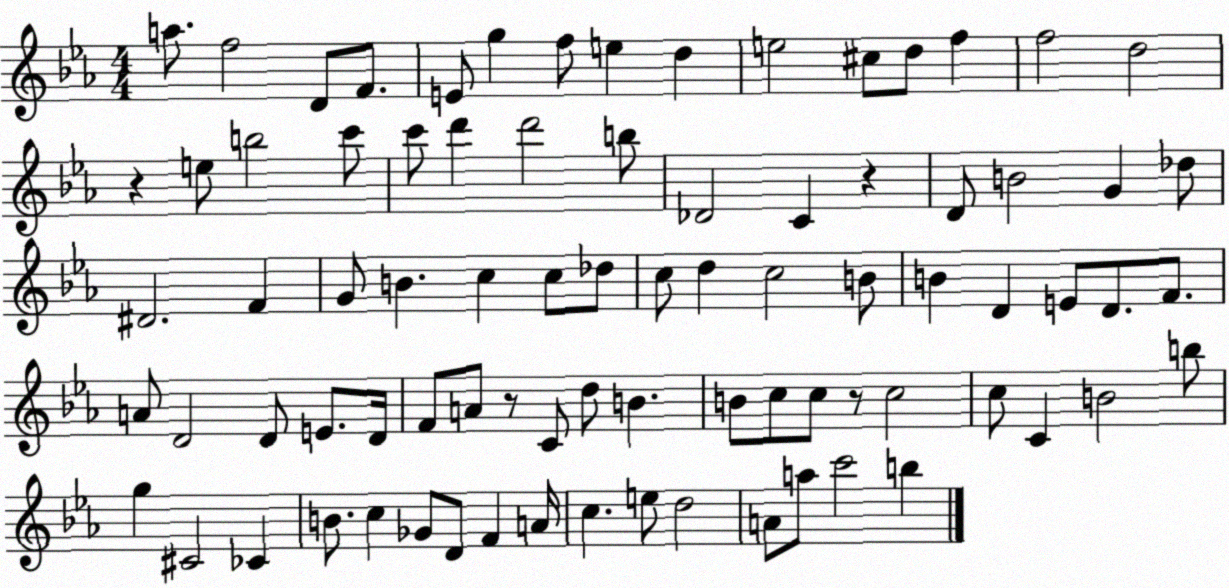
X:1
T:
M:4/4
L:1/8
K:Eb
=a3/2 f4 D F3/2 | =E g2 f =e2 d2 | =e4 ^c d f2 | f4 d4 |
z2 =e =b4 c' | c' d'2 d'4 =b | _D4 C2 z2 | D =B4 G2 _d |
^D6 F2 | G =B3 c2 c _d | c d2 c4 =B | =B2 D2 =E D3/2 F3/2 |
=A D4 D =E3/2 D/2 | F =A z C d =B3 | =B c c z c4 | c C2 =B4 =b |
g2 ^C4 _C2 | =B3/2 c2 _G D F2 =A/2 | c3 =e d4 | =A =a c'4 =b2 |]